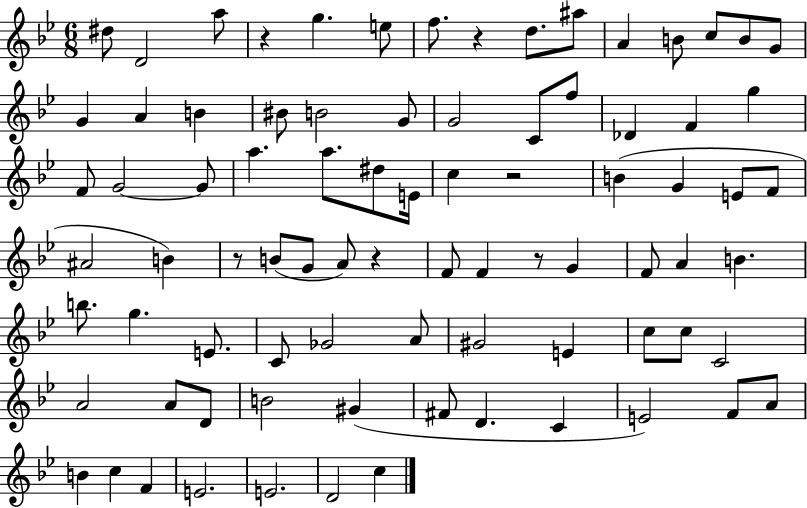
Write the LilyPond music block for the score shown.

{
  \clef treble
  \numericTimeSignature
  \time 6/8
  \key bes \major
  dis''8 d'2 a''8 | r4 g''4. e''8 | f''8. r4 d''8. ais''8 | a'4 b'8 c''8 b'8 g'8 | \break g'4 a'4 b'4 | bis'8 b'2 g'8 | g'2 c'8 f''8 | des'4 f'4 g''4 | \break f'8 g'2~ g'8 | a''4. a''8. dis''8 e'16 | c''4 r2 | b'4( g'4 e'8 f'8 | \break ais'2 b'4) | r8 b'8( g'8 a'8) r4 | f'8 f'4 r8 g'4 | f'8 a'4 b'4. | \break b''8. g''4. e'8. | c'8 ges'2 a'8 | gis'2 e'4 | c''8 c''8 c'2 | \break a'2 a'8 d'8 | b'2 gis'4( | fis'8 d'4. c'4 | e'2) f'8 a'8 | \break b'4 c''4 f'4 | e'2. | e'2. | d'2 c''4 | \break \bar "|."
}